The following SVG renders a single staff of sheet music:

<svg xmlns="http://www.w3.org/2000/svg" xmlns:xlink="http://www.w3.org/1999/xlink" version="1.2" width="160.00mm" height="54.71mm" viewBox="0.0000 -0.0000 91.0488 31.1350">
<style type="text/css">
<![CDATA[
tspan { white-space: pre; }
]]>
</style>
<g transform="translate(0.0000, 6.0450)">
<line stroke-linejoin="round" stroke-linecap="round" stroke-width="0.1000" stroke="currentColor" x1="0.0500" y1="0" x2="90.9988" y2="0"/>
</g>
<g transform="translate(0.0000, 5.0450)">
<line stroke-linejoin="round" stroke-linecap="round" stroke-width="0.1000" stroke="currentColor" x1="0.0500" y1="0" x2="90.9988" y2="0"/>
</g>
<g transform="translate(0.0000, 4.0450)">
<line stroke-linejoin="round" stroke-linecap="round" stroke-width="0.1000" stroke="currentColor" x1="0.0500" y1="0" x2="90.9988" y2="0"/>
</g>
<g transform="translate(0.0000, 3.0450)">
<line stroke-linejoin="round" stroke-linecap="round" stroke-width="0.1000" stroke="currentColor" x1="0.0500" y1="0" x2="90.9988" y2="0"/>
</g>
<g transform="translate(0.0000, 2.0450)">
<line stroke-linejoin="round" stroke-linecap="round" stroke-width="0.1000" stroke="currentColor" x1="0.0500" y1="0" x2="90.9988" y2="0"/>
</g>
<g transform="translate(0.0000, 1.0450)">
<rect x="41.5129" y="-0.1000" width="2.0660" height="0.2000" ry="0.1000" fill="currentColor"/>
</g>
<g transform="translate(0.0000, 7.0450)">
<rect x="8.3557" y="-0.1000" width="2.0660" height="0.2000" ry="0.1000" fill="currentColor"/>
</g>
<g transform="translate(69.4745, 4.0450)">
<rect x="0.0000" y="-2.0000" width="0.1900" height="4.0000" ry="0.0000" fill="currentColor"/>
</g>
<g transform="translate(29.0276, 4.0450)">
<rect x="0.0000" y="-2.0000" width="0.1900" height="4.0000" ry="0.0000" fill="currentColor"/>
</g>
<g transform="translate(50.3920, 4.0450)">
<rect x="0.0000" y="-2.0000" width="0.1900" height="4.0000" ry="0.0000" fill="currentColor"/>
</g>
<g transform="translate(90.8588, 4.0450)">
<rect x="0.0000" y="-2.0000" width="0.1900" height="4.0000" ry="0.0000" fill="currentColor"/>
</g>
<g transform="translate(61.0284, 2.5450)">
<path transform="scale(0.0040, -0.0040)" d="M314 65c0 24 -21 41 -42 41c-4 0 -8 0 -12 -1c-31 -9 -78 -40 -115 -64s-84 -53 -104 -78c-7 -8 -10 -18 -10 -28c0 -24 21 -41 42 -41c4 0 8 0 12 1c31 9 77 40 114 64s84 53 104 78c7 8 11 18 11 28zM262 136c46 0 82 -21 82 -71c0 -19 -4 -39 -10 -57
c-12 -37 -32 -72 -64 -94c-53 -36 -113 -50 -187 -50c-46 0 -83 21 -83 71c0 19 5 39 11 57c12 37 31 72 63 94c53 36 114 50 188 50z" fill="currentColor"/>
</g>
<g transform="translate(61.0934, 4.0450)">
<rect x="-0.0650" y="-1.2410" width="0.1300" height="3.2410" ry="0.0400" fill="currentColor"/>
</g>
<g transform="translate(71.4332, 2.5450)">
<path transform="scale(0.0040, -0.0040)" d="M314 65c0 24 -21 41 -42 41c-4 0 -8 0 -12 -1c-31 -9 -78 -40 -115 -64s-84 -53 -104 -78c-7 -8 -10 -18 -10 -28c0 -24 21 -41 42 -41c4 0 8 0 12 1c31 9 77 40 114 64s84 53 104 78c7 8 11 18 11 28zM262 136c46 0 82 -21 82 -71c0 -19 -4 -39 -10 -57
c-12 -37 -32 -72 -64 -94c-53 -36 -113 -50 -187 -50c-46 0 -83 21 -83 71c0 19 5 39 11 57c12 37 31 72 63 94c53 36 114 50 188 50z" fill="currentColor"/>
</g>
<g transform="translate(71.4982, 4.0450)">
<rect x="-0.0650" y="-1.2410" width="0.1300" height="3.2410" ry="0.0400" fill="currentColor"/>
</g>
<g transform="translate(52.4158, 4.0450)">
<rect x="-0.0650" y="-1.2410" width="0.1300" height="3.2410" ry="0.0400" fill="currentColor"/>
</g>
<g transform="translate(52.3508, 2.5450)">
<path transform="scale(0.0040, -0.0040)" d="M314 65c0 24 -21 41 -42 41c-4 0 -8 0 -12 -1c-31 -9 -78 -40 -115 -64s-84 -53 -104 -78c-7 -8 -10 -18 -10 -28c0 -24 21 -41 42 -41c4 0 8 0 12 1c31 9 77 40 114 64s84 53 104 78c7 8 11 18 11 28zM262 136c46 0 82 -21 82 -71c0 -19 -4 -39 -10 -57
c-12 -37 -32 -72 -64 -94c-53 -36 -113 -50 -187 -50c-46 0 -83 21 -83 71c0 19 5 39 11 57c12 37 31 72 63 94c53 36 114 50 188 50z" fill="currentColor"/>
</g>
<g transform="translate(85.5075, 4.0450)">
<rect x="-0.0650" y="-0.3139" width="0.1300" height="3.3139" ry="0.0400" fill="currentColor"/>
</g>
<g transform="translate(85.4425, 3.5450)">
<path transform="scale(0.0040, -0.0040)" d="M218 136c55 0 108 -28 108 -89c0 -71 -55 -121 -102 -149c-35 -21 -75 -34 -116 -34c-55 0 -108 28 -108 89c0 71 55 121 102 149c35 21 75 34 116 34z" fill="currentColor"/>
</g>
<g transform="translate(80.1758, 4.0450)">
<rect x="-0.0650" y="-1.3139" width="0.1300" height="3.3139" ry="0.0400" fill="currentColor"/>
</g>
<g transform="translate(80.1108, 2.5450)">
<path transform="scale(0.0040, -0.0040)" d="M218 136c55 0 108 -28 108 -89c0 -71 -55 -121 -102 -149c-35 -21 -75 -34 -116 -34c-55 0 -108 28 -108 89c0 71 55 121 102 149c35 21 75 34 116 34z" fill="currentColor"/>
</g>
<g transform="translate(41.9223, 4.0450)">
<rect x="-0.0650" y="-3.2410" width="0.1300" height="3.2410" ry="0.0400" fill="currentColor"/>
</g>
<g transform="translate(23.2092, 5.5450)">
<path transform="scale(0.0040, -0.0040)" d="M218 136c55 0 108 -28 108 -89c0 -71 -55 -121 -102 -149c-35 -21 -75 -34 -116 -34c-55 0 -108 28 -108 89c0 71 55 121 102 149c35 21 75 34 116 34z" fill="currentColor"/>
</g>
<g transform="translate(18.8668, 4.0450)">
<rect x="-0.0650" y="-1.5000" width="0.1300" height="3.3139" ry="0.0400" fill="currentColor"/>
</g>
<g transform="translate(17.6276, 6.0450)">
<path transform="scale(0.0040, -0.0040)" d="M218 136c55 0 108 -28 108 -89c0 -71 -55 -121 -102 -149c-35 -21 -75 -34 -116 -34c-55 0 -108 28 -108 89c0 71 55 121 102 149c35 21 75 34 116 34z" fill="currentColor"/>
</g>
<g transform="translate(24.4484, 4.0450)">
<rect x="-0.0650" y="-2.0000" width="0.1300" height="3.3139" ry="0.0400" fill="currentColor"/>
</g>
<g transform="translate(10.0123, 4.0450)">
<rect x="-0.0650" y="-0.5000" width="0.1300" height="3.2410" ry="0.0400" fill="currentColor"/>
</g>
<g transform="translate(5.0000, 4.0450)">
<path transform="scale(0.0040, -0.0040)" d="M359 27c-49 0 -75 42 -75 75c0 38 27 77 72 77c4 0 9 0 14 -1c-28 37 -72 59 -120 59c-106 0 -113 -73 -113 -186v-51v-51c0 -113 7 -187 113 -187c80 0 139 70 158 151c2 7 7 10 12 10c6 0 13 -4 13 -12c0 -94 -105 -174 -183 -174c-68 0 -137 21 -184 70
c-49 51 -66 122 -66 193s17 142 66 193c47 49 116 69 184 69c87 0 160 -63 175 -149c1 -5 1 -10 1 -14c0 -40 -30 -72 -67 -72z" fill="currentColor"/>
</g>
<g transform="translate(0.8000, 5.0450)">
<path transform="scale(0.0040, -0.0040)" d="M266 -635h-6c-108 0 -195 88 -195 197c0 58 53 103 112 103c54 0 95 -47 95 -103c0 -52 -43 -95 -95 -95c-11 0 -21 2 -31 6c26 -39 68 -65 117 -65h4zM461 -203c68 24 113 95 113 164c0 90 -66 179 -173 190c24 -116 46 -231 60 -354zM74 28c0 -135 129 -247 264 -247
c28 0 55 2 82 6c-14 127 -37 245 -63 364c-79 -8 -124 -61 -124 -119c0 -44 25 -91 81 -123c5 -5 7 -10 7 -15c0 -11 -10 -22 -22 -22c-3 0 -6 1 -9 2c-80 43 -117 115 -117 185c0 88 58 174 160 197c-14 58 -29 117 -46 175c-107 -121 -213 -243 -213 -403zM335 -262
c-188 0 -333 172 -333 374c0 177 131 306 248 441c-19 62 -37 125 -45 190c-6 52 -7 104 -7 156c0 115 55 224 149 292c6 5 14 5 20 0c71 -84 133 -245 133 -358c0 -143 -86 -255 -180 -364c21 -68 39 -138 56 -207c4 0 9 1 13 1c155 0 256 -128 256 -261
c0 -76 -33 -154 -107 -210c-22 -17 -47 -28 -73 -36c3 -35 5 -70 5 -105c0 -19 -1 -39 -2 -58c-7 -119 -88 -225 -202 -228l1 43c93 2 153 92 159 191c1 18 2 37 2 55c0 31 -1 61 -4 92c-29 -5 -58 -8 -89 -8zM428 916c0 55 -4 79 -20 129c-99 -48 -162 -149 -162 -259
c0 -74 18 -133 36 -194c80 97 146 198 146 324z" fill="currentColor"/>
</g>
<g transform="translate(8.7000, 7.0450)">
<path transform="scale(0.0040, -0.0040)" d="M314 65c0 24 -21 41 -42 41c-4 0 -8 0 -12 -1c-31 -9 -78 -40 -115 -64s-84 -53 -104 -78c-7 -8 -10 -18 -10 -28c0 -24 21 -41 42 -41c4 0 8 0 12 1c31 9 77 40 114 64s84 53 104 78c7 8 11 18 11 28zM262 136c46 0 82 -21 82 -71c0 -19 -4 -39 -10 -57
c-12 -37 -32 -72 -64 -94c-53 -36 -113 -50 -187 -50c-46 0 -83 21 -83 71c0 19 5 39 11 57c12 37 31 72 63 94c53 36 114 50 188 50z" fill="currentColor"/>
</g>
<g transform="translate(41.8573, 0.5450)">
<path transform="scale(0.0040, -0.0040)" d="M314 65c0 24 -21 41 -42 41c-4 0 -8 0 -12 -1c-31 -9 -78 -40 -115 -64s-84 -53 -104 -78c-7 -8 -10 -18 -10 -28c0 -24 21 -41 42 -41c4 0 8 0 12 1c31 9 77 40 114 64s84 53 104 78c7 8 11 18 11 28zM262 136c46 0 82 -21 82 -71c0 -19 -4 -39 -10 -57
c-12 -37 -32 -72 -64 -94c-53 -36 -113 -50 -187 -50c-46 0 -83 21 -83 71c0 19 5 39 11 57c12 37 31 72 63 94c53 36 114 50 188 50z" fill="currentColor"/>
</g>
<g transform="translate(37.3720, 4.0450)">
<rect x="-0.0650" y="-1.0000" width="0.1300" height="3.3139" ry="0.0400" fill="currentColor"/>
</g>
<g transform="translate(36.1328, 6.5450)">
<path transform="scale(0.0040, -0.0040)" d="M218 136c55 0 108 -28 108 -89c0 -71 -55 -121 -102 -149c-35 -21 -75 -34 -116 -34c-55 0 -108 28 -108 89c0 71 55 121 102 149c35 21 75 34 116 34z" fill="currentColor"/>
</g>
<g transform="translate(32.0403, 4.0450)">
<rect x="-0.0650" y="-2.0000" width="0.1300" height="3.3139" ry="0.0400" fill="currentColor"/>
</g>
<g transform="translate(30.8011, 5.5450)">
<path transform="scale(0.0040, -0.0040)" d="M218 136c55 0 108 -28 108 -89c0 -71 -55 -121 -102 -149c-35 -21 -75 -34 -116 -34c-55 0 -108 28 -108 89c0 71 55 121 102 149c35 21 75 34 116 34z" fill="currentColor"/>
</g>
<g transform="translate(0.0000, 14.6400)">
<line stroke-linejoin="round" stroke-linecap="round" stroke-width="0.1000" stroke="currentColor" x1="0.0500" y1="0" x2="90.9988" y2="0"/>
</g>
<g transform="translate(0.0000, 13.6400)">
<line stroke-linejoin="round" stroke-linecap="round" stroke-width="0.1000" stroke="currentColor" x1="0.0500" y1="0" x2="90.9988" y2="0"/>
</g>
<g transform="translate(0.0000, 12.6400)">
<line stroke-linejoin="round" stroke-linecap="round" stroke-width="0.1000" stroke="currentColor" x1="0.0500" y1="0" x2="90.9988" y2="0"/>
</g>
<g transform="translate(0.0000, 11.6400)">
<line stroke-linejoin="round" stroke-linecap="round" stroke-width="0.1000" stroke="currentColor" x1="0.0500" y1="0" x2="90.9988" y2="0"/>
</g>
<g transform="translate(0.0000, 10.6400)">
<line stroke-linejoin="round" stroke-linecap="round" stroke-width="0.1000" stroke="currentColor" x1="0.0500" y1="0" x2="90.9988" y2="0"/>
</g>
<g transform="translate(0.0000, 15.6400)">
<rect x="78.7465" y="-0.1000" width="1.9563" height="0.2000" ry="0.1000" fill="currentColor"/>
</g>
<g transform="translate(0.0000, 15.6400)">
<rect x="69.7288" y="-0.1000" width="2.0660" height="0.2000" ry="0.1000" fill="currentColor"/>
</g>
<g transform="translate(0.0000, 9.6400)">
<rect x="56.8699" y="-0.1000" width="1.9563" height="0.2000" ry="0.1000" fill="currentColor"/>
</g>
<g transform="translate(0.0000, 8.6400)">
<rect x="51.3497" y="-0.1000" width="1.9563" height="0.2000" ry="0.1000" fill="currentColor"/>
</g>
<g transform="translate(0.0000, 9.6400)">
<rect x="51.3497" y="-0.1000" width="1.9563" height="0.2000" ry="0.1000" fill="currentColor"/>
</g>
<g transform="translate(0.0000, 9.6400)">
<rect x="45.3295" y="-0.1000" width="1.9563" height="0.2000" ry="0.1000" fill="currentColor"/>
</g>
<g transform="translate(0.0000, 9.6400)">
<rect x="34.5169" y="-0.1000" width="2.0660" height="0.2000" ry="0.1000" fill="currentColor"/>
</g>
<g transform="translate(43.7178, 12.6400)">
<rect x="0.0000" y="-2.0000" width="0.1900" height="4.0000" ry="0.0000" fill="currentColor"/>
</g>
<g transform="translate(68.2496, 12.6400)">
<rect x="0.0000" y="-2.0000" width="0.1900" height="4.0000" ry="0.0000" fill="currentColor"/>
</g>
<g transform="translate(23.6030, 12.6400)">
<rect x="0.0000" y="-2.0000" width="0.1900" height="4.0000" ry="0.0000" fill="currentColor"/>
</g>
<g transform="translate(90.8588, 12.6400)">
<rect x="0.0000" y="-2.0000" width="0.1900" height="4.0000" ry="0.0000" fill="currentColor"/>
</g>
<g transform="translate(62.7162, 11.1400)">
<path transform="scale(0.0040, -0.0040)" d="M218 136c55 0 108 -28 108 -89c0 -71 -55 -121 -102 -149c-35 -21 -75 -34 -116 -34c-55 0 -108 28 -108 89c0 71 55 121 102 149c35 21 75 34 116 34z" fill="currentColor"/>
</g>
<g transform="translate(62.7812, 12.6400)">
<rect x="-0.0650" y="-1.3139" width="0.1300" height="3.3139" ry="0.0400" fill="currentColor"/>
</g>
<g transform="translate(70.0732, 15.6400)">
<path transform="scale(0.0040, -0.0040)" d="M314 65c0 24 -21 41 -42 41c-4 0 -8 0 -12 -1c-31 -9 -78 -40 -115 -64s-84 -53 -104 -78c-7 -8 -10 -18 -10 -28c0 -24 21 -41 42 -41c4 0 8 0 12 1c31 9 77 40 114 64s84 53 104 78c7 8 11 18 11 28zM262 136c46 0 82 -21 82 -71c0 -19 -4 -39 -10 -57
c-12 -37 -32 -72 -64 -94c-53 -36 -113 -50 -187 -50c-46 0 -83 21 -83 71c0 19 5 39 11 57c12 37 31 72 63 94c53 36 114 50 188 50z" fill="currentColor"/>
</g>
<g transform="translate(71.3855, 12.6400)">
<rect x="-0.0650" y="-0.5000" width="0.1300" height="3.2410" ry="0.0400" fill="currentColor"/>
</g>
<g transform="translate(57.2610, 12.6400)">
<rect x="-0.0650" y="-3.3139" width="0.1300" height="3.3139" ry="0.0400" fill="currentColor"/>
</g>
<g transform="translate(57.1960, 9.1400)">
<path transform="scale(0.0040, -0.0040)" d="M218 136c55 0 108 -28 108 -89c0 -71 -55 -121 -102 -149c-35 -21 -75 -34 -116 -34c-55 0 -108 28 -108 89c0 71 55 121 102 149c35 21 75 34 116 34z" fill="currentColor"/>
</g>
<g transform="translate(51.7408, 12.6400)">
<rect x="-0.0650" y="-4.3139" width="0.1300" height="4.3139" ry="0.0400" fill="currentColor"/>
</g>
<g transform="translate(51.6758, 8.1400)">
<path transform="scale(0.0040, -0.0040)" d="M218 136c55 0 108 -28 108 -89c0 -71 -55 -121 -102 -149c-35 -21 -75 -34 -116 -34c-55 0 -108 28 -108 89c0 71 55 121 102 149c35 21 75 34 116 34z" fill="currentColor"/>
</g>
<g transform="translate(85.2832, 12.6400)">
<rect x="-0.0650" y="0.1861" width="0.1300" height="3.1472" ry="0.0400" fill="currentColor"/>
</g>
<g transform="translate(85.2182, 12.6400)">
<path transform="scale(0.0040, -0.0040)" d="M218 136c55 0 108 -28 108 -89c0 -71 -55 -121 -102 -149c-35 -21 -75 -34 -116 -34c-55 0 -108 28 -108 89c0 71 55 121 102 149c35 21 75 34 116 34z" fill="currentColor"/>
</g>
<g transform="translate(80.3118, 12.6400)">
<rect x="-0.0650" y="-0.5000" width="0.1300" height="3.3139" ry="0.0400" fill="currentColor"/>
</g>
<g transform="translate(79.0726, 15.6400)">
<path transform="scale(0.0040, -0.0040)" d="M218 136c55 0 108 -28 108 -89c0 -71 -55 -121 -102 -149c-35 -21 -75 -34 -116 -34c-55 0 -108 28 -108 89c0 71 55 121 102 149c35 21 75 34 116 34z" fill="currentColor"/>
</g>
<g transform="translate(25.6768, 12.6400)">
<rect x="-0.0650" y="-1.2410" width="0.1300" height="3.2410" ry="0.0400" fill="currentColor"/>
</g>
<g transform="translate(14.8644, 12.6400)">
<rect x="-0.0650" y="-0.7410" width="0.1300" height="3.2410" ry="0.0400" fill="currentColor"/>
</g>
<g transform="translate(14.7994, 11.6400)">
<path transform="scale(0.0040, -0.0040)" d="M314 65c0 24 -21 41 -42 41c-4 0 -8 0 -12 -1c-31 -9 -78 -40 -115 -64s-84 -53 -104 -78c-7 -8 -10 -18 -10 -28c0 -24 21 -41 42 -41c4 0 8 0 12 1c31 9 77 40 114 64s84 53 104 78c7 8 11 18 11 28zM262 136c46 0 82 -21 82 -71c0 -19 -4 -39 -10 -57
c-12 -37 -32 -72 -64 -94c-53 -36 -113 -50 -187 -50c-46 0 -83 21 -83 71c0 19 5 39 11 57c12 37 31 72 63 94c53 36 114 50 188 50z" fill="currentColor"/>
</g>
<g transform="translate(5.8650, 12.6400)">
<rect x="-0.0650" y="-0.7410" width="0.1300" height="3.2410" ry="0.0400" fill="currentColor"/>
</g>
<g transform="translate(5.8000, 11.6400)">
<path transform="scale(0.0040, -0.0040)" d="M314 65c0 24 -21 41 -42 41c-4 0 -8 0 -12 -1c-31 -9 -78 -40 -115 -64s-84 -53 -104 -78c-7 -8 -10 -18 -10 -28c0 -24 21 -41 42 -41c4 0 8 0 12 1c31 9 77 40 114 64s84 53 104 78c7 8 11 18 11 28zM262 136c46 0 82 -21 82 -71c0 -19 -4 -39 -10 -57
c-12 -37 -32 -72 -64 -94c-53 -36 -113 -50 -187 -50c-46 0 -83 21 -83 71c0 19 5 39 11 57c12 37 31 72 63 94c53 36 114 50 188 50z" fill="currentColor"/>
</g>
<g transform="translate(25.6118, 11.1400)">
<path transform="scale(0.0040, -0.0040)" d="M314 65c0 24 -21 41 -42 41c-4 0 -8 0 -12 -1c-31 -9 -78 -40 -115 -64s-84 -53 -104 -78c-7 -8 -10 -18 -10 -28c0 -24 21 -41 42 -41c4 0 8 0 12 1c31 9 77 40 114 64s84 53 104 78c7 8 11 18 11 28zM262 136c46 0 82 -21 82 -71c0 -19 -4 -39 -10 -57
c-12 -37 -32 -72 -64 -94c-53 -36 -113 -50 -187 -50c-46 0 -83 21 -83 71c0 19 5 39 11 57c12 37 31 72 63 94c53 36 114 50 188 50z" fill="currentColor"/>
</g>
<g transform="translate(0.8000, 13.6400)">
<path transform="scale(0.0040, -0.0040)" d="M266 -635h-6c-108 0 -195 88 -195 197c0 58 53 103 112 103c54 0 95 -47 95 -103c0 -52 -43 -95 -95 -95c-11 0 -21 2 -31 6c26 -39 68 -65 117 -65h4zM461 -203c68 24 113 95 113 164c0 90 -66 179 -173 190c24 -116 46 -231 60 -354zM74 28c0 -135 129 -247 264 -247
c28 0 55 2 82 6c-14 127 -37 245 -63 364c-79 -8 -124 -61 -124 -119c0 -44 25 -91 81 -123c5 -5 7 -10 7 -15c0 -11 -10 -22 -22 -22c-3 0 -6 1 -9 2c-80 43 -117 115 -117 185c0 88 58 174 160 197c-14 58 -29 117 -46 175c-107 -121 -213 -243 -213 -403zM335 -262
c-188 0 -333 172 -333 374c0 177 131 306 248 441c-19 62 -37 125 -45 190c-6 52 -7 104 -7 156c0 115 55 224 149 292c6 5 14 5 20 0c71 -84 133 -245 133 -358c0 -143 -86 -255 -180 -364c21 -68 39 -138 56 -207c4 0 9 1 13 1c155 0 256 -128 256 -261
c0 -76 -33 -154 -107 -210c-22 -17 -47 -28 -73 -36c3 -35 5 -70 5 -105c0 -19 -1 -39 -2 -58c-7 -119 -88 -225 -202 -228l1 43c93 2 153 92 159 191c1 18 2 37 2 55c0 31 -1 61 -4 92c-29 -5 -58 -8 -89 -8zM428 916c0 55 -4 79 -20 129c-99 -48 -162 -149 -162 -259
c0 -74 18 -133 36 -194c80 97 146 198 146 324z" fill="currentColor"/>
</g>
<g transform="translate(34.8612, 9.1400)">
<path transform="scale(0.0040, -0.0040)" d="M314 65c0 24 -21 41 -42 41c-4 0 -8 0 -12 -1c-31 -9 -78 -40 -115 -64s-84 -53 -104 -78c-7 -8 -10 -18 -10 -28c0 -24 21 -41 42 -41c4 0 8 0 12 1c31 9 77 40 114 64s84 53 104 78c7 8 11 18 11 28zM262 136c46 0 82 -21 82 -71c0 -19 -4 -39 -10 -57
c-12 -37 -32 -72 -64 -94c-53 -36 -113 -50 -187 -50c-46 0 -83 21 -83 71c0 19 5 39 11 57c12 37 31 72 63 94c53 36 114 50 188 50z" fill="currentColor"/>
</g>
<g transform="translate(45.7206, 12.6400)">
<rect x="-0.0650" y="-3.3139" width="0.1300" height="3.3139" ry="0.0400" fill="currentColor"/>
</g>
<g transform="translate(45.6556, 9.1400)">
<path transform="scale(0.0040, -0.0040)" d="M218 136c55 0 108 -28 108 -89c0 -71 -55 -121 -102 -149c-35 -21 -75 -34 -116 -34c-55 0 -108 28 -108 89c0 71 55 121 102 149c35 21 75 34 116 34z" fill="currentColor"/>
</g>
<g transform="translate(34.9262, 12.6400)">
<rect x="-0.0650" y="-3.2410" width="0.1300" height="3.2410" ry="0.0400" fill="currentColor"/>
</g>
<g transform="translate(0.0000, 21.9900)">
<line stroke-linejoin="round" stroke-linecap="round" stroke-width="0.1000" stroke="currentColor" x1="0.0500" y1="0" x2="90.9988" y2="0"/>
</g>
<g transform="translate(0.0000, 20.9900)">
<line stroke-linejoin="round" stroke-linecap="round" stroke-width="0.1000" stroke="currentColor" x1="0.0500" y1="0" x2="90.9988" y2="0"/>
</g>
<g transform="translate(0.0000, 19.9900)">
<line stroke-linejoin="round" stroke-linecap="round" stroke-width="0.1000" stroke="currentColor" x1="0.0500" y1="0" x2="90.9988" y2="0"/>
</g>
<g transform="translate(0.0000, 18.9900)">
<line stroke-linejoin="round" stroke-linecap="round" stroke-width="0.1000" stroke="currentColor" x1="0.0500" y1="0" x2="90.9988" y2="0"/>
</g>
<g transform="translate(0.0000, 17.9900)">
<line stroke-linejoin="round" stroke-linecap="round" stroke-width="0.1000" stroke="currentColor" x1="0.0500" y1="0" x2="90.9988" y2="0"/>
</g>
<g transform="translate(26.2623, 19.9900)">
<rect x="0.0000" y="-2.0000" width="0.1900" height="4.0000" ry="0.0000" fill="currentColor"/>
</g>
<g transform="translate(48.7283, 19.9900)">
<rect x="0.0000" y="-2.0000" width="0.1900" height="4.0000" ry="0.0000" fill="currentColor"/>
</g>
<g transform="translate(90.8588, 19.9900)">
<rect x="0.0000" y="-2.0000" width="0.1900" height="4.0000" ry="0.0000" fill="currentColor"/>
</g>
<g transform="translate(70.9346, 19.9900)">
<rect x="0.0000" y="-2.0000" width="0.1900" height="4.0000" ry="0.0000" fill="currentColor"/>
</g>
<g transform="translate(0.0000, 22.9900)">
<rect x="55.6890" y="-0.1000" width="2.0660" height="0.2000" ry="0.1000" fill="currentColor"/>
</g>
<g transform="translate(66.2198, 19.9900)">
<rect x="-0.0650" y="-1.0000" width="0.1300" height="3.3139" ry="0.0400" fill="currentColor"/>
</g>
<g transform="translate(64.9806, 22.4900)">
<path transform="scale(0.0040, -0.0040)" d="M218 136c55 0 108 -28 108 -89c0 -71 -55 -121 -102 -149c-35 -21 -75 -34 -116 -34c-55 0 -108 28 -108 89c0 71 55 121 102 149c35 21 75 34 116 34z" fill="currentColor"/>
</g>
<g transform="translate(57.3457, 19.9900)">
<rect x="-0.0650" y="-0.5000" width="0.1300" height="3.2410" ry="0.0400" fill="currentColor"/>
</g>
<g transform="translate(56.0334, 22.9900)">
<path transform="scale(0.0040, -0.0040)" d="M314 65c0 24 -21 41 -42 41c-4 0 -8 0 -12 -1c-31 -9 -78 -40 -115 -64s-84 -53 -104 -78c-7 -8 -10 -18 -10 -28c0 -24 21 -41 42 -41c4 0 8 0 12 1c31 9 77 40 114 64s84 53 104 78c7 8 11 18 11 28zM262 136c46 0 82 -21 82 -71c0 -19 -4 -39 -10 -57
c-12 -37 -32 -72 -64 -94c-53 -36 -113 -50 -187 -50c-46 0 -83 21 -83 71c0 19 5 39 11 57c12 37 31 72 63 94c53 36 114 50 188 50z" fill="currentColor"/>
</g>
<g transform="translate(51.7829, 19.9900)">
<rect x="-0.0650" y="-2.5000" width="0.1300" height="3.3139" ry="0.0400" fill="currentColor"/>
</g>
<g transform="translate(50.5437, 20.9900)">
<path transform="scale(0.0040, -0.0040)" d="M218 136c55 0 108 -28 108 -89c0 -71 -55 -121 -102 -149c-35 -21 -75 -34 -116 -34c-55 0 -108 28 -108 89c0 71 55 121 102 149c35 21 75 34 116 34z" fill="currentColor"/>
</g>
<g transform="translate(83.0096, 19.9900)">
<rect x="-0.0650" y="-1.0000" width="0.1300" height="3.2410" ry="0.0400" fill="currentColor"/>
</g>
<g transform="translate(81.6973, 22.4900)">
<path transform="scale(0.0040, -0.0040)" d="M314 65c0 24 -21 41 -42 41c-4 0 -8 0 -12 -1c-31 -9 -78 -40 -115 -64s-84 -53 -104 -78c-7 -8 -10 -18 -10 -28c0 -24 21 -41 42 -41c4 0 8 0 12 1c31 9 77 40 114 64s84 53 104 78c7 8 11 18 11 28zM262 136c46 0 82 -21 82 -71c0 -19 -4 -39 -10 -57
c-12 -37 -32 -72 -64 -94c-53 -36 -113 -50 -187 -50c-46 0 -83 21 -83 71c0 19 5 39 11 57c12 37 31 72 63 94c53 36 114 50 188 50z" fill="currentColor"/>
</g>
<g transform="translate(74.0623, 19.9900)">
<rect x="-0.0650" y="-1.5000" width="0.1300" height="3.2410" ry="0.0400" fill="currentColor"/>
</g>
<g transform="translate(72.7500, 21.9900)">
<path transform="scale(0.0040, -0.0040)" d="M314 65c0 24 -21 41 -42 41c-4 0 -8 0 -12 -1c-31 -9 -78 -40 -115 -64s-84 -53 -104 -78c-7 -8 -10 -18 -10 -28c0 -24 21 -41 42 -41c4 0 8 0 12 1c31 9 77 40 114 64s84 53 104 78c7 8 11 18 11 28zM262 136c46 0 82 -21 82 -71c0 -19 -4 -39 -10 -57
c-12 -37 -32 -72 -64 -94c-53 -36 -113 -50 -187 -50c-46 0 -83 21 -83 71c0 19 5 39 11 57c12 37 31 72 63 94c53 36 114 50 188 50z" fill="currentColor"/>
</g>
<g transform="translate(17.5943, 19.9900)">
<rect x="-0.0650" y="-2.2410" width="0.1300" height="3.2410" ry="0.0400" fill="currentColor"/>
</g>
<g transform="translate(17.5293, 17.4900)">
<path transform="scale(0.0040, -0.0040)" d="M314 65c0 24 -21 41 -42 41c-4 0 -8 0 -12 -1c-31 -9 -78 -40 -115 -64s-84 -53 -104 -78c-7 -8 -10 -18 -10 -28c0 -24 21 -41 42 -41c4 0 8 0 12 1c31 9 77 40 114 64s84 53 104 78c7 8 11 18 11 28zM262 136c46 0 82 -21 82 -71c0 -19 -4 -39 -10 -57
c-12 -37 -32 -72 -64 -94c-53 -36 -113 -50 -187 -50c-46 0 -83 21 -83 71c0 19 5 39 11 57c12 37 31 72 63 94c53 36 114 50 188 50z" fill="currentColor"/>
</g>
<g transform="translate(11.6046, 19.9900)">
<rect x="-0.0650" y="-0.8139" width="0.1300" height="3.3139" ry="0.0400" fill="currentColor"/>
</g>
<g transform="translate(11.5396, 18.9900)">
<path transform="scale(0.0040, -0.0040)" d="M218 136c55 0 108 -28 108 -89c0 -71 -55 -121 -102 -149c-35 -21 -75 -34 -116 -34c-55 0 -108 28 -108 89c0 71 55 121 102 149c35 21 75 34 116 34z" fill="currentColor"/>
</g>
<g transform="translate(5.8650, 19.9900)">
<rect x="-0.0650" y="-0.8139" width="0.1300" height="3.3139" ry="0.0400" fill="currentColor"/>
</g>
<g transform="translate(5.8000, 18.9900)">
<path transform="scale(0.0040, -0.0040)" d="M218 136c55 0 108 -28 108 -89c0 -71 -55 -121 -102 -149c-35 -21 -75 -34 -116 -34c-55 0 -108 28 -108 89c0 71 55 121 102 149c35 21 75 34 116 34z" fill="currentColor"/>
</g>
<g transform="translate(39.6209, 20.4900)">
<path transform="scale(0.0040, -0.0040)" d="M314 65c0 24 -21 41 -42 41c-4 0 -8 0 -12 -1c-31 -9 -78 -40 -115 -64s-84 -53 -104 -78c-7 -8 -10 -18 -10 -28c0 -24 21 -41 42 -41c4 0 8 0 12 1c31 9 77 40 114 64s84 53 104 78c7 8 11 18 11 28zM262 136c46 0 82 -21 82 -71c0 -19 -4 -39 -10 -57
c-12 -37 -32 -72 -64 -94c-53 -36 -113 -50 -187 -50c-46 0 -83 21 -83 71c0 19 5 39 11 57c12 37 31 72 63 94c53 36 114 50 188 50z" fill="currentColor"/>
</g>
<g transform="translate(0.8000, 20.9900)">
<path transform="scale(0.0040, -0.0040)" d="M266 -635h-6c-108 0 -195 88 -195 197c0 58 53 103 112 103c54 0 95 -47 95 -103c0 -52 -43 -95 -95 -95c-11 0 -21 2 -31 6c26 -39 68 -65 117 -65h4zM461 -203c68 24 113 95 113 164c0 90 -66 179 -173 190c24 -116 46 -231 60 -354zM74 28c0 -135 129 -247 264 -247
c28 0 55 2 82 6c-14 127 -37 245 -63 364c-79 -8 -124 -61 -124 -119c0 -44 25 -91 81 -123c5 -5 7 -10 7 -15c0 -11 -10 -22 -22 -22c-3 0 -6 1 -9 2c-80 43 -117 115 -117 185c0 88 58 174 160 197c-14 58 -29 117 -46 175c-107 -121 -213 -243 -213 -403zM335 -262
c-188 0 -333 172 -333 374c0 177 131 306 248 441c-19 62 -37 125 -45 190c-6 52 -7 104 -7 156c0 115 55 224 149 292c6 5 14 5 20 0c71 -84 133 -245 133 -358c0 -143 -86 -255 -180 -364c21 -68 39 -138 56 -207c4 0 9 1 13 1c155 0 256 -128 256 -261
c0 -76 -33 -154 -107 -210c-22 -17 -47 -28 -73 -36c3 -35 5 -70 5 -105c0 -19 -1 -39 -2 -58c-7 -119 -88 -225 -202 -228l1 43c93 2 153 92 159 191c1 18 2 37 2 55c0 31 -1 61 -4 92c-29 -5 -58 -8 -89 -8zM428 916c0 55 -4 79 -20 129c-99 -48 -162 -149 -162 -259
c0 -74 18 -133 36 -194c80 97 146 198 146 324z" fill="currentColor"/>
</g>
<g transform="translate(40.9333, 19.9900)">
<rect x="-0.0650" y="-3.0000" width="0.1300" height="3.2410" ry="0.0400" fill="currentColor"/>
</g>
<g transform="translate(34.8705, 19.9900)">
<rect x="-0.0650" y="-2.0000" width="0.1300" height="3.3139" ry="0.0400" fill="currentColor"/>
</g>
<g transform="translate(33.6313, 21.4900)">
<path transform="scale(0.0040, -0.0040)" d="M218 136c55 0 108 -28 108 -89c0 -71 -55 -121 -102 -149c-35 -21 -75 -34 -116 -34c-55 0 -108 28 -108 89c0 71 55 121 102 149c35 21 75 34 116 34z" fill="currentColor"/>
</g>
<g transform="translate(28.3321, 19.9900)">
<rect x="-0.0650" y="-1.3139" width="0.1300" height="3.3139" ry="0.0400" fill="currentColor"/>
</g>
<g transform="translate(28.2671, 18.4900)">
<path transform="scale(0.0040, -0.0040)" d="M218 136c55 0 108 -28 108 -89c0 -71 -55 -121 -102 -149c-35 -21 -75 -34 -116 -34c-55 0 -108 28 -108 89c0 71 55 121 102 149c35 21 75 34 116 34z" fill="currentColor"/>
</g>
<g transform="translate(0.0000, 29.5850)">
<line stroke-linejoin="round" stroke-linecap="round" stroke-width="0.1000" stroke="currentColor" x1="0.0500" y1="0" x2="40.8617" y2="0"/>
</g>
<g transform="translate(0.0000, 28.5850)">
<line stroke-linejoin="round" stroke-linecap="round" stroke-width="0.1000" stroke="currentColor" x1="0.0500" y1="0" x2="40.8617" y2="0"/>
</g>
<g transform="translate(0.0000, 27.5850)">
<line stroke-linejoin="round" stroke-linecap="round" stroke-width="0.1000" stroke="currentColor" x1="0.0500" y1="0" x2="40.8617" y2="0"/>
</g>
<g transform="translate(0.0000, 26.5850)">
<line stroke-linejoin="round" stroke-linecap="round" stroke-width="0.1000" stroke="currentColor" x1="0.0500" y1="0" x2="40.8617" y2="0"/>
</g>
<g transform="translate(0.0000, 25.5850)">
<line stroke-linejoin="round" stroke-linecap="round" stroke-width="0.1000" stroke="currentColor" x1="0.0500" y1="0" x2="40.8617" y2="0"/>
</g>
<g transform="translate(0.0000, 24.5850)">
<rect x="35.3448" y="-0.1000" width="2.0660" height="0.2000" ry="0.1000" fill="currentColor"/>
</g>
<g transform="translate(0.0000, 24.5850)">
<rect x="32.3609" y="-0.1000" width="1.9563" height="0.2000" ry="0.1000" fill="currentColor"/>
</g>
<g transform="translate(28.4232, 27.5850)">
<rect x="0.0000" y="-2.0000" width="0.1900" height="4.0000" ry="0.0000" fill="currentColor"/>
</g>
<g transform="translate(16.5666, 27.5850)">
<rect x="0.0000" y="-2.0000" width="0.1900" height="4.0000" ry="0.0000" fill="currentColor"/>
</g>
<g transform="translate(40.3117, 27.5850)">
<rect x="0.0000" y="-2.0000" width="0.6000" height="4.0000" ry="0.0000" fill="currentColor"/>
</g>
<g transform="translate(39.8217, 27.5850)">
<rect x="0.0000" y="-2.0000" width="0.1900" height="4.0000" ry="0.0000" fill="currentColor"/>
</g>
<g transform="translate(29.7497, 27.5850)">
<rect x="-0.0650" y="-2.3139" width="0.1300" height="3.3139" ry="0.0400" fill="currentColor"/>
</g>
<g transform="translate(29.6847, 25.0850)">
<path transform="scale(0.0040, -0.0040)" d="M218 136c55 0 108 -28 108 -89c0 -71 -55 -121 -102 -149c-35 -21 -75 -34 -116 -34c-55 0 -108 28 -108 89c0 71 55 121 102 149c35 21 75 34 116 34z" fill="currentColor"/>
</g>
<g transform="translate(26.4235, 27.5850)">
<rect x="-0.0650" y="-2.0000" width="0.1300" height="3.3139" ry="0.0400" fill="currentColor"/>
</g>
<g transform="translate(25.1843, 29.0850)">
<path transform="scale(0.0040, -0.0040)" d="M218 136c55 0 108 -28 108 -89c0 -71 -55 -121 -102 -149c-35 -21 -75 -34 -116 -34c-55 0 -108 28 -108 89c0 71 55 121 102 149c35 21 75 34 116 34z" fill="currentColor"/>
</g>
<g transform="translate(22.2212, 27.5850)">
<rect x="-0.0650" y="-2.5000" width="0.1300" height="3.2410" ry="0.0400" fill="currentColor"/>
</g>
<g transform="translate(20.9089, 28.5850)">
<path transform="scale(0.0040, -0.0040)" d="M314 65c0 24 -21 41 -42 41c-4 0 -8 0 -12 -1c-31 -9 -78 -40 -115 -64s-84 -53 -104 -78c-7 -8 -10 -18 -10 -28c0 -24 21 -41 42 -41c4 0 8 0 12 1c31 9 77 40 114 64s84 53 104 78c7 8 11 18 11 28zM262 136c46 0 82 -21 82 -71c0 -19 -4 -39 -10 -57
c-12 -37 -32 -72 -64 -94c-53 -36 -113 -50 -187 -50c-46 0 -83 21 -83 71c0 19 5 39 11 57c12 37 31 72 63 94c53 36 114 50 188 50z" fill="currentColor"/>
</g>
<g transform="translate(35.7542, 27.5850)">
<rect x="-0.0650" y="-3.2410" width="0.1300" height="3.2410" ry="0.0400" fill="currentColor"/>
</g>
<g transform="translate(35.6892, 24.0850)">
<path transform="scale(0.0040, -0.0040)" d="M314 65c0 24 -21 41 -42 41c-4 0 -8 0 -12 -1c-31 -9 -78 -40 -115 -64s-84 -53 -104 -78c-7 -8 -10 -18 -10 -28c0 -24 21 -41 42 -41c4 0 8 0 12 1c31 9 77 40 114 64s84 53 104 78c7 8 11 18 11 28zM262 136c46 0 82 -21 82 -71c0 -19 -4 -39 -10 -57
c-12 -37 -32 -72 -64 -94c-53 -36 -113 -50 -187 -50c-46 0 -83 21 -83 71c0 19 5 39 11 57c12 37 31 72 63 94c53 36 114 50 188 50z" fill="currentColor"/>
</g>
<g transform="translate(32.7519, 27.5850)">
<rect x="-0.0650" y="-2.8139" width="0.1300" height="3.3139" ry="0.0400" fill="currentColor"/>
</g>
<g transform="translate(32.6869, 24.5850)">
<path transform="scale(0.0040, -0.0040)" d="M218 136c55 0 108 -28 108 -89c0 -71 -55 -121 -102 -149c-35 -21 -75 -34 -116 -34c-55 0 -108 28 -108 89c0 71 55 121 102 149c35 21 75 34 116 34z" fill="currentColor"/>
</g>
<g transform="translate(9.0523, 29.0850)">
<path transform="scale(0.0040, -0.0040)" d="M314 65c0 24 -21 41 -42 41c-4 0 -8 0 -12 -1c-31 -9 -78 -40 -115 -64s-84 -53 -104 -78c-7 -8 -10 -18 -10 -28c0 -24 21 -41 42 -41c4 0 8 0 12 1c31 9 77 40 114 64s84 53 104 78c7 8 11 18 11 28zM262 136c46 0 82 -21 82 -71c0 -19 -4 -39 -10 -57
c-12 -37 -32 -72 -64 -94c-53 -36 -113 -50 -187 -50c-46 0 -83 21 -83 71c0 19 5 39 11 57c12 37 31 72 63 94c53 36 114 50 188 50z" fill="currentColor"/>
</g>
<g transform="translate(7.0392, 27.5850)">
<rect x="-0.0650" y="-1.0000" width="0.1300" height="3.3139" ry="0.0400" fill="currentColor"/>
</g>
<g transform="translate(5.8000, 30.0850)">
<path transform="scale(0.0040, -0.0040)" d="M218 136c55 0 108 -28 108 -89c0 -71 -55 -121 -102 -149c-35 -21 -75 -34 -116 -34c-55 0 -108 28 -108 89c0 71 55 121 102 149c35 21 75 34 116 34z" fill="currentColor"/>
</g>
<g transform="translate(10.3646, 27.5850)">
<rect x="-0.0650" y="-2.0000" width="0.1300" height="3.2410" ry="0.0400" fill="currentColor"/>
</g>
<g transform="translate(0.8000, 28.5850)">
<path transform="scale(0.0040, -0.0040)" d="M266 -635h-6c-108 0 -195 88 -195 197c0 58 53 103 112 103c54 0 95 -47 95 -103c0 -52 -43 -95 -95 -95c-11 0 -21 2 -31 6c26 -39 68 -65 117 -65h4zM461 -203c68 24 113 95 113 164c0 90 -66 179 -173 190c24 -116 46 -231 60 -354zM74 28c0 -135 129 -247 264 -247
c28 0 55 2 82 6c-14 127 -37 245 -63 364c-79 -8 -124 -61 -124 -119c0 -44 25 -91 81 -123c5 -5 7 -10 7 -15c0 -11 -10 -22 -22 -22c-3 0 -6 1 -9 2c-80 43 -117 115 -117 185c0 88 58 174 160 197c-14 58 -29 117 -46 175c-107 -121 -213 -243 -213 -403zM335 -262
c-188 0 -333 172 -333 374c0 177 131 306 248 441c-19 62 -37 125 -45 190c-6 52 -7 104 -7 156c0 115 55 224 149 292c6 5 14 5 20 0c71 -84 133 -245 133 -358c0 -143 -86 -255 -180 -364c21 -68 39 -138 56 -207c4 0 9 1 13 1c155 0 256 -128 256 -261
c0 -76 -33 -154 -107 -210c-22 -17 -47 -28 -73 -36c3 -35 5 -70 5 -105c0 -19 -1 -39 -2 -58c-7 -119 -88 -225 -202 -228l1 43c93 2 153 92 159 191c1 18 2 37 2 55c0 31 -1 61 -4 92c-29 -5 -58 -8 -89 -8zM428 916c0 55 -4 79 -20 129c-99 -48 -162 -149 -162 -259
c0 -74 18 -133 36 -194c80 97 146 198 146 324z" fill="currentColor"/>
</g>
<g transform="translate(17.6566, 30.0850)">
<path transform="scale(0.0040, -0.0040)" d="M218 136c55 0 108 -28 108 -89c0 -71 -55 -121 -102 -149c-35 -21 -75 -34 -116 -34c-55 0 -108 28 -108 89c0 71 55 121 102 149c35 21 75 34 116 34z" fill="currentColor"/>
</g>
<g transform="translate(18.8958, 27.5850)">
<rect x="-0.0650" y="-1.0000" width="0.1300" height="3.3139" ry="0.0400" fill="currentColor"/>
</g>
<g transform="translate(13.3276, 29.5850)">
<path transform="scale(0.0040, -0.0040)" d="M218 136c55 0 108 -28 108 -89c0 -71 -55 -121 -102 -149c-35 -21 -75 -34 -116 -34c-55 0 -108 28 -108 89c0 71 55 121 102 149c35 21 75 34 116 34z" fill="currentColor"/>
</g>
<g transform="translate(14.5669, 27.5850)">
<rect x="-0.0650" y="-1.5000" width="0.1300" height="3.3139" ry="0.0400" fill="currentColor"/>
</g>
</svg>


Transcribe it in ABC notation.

X:1
T:
M:C
L:1/8
K:C
C4 E2 F2 | F2 D2 b4 | e4 e4 | e4 e2 c2 |
d4 d4 | e4 b4 | b2 d'2 b2 e2 | C4 C2 B2 |
d2 d2 g4 | e2 F2 A4 | G2 C4 D2 | E4 D4 |
D2 F4 E2 | D2 G4 F2 | g2 a2 b4 |]